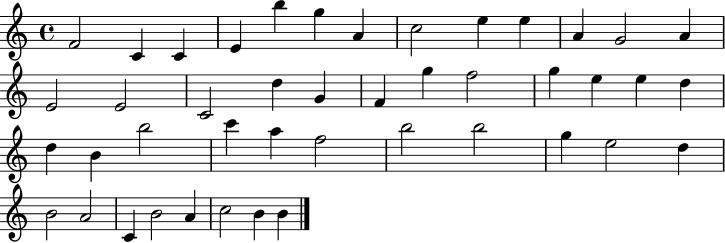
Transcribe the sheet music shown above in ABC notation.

X:1
T:
M:C
L:1/8
K:C
F4 C2 C2 | E2 b2 g2 A2 | c4 e2 e2 | A2 G4 A2 |
E4 E4 | C4 d2 G2 | F2 g2 f4 | g2 e2 e2 d2 |
d2 B2 b4 | c'2 a2 f4 | b4 b4 | g2 e4 d2 |
B4 A4 | C2 B4 A2 | c4 B2 B2 |]